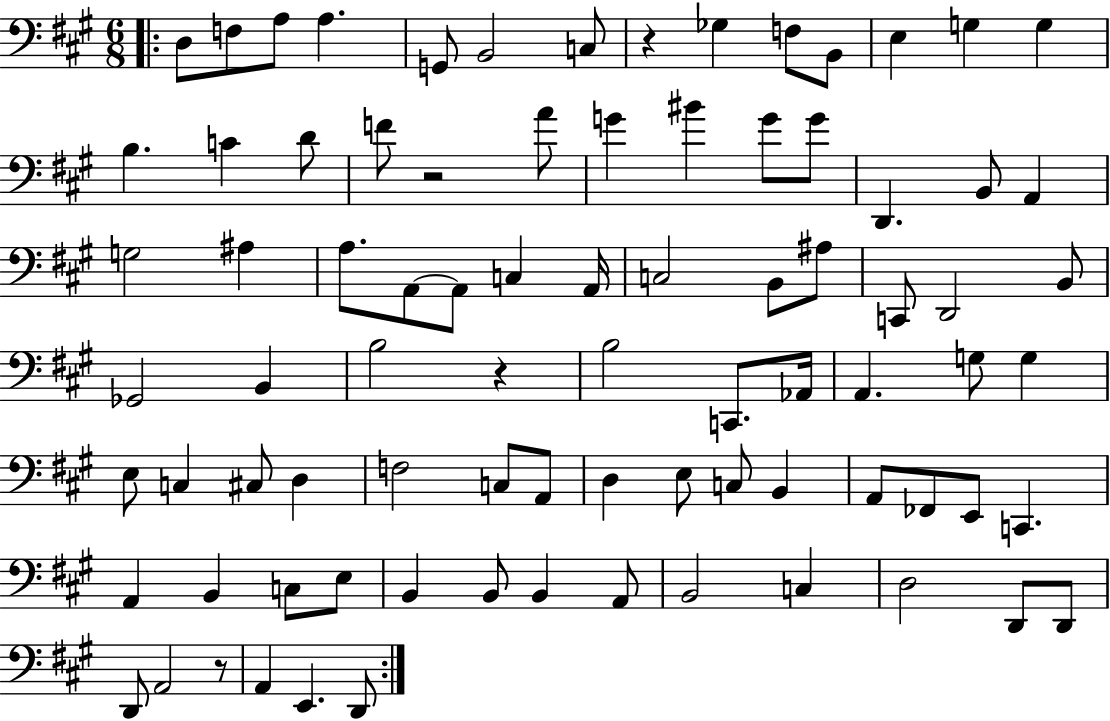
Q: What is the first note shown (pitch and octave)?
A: D3